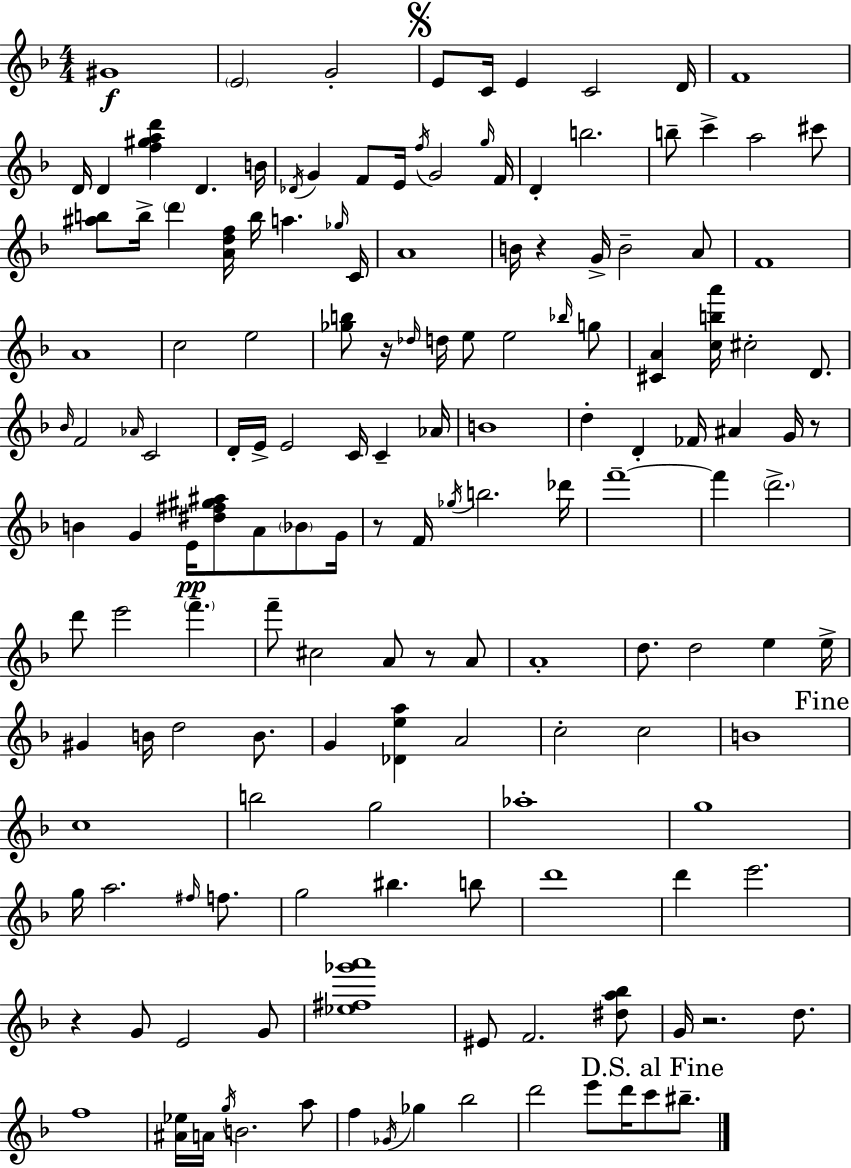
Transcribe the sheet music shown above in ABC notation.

X:1
T:
M:4/4
L:1/8
K:Dm
!f!^G8 | E4 .G4 !segno!| E C/2 E2 C4 D/2 | F8 |
D/2 D2 [f^gad']2 D3 =B/2 | {/_D/2} G2 F E/2 {/f/2} G4 {g/2} F/2 | .D2 =b6 | !tenuto!=b !accent!c'2 a4 ^c' |
[^a=b] !accent!=b/2 d'2 [=Adf]/2 =b/2 =a3 {_g/2} C/2 | A8 | =B/2 z2 !accent!G/2 !tenuto!=B4 A | F8 |
A8 | c4 e4 | [_g=b] z/2 {_d/2} =d/2 e e4 {_b/2} =g | [^CA]2 [=c=ba']/2 .^c4 D3/2 |
{B/2} F4 {_A/2} C4 | .D/2 !accent!E/2 E4 C/2 !tenuto!C2 _A/2 | =B8 | .d2 .D2 _F/2 ^A2 G/2 z |
=B2 G2 !pp!E/2 [^d^f^g^a] =A _B =G/2 | z F/2 {/_g/2} =b6 _d'/2 | !tenuto!f'8- | f'2 !accent!d'6 |
d' e'4 !tenuto!f'3 | !tenuto!f' ^c4 A z A | .A8 | d3/2 d4 e2 !accent!e/2 |
^G2 =B/2 d4 =B3/2 | G2 [_Dea]2 A4 | .c4 c4 | =B8 "^Fine"|
c8 | =b4 g4 | ._a8 | g8 |
g/2 a6 {^f/2} =f3/2 | g4 ^b3 =b | d'8 | d'2 e'6 |
z2 G E4 G | [_e^f_g'a']8 | ^E F6 [^dab] | G/2 z6 d3/2 |
f8 | [^A_e]/2 =A/2 {/g/2} =B6 =a | f2 {/_G/2} _g2 b4 | d'4 e' d'/2 c' !tenuto!^b3/2 "^D.S. al Fine"|]